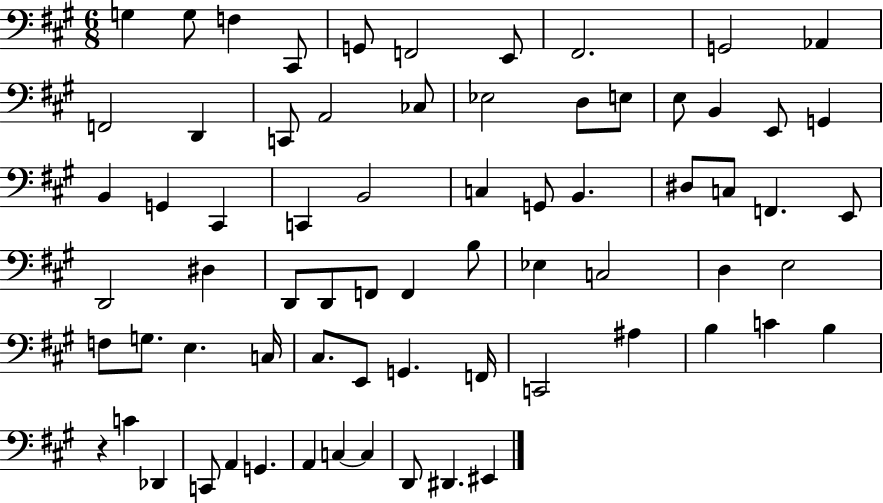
{
  \clef bass
  \numericTimeSignature
  \time 6/8
  \key a \major
  g4 g8 f4 cis,8 | g,8 f,2 e,8 | fis,2. | g,2 aes,4 | \break f,2 d,4 | c,8 a,2 ces8 | ees2 d8 e8 | e8 b,4 e,8 g,4 | \break b,4 g,4 cis,4 | c,4 b,2 | c4 g,8 b,4. | dis8 c8 f,4. e,8 | \break d,2 dis4 | d,8 d,8 f,8 f,4 b8 | ees4 c2 | d4 e2 | \break f8 g8. e4. c16 | cis8. e,8 g,4. f,16 | c,2 ais4 | b4 c'4 b4 | \break r4 c'4 des,4 | c,8 a,4 g,4. | a,4 c4~ c4 | d,8 dis,4. eis,4 | \break \bar "|."
}